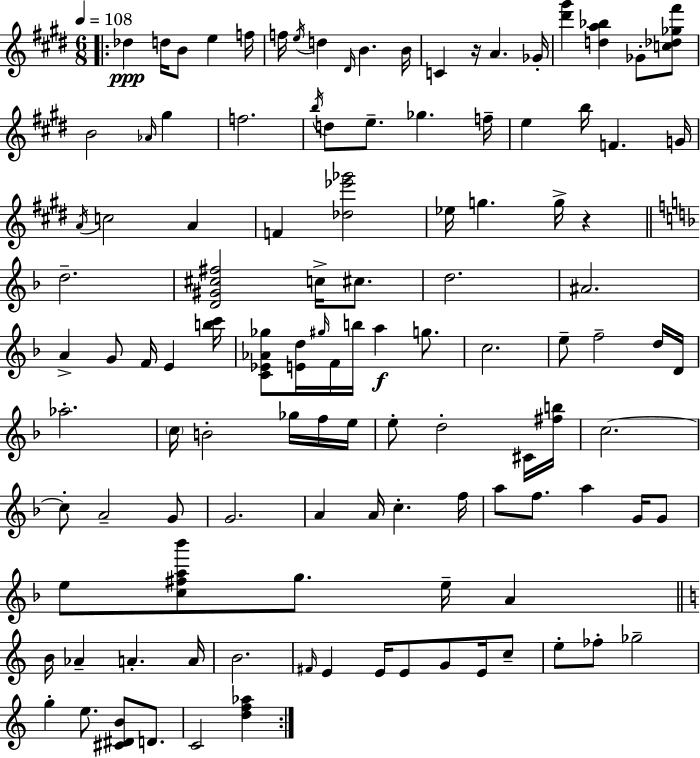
X:1
T:
M:6/8
L:1/8
Q:1/4=108
K:E
|: !ppp!_d2 =d/2 B e2 =f/2 | =f/2 {/e/2} =d2 {^D/2} B3 B/2 | =C2 z/2 A3 ._G/2 | [d'g']2 [=da_b]2 ._G [=c_d_gf'] |
B4 {_A/2} g2 | =f6 | {/b/2} =d !tenuto!e3/2 _g3 !tenuto!=f/2 | e2 b/2 =F3 =G/2 |
{/A/2} =c4 A2 | =F2 [_d_e'_g']4 | _e/2 =g3 !accent!=g/2 z2 ||
K:F
!tenuto!d6 | [D^G^c^f]4 !accent!=c/2 ^c3/2 | d6 | ^A6 |
!accent!A2 G F/2 E2 [=bc']/2 | [C_E_A_g] [=Ed]/2 {^g/2} F/2 =b/2 !f!=a2 =g3/2 | c6 | !tenuto!e !tenuto!f4 d/2 D/2 |
._a6 | c/2 .=B4 _g/2 f/2 e/2 | .e .d4 ^C/2 [^f=b]/2 | c6- |
.c !tenuto!A4 G | G6 | A2 A/2 .c3 f/2 | a f3/2 a2 G/2 G |
e [c^fab'] g3/2 !tenuto!e/2 A2 ||
K:C
B/2 !tenuto!_A2 .=A3 =A/2 | B6 | {^F/2} E2 E/2 E G E/2 !tenuto!c | .e ._f !tenuto!_g4 |
.g2 e3/2 [^C^DB] =D3/2 | C4 [df_a]2 :|